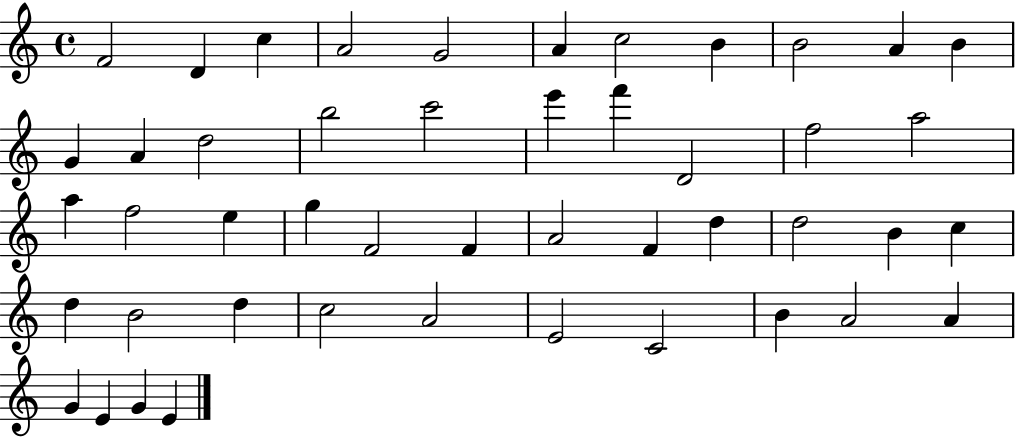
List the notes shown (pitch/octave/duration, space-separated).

F4/h D4/q C5/q A4/h G4/h A4/q C5/h B4/q B4/h A4/q B4/q G4/q A4/q D5/h B5/h C6/h E6/q F6/q D4/h F5/h A5/h A5/q F5/h E5/q G5/q F4/h F4/q A4/h F4/q D5/q D5/h B4/q C5/q D5/q B4/h D5/q C5/h A4/h E4/h C4/h B4/q A4/h A4/q G4/q E4/q G4/q E4/q